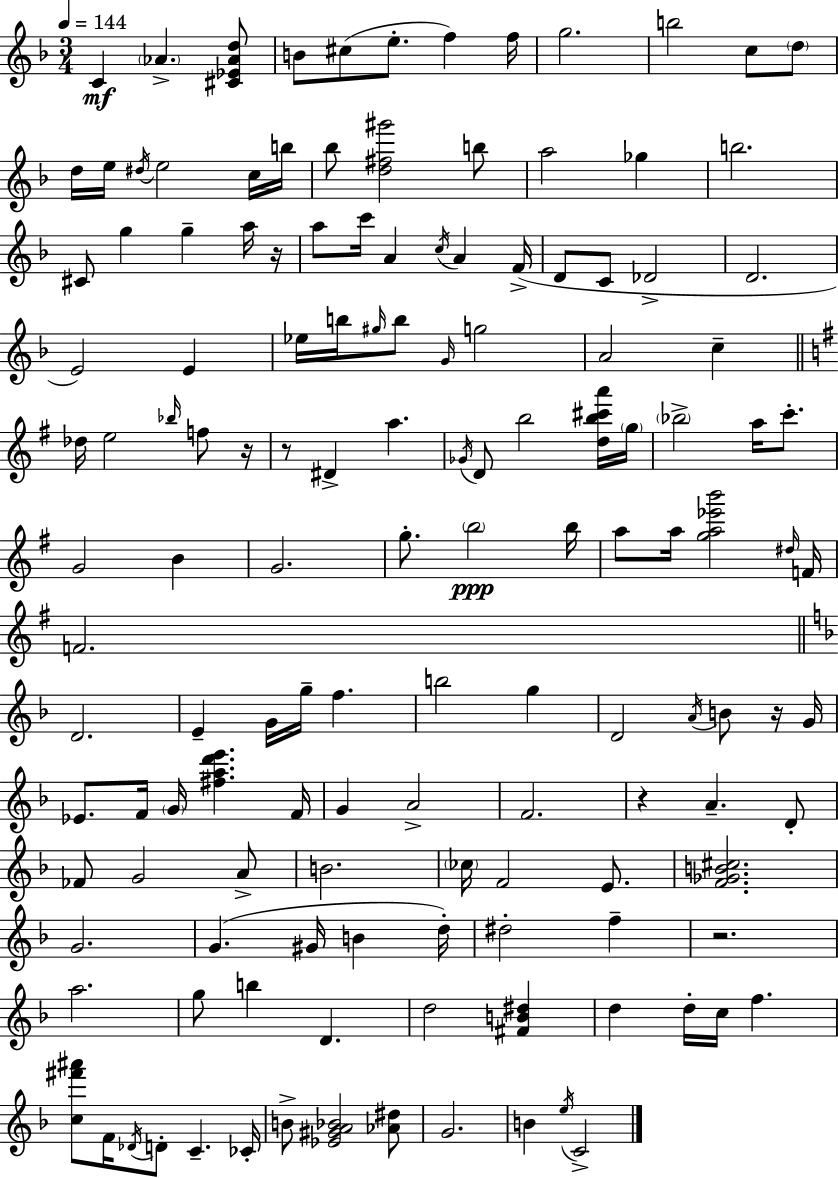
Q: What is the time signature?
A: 3/4